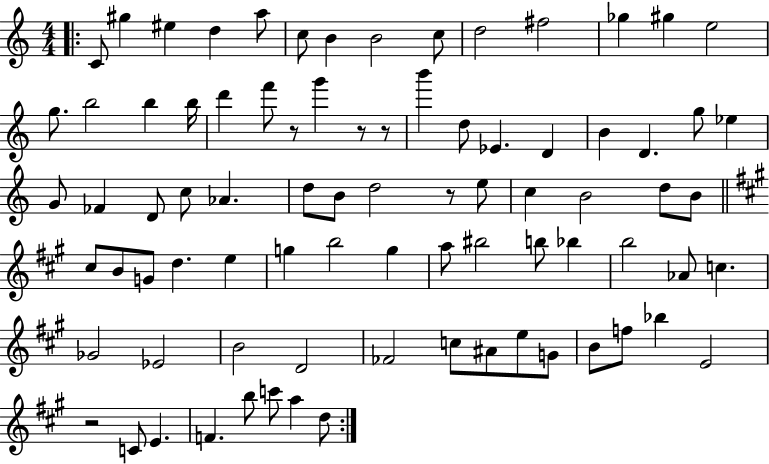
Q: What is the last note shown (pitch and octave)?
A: D5